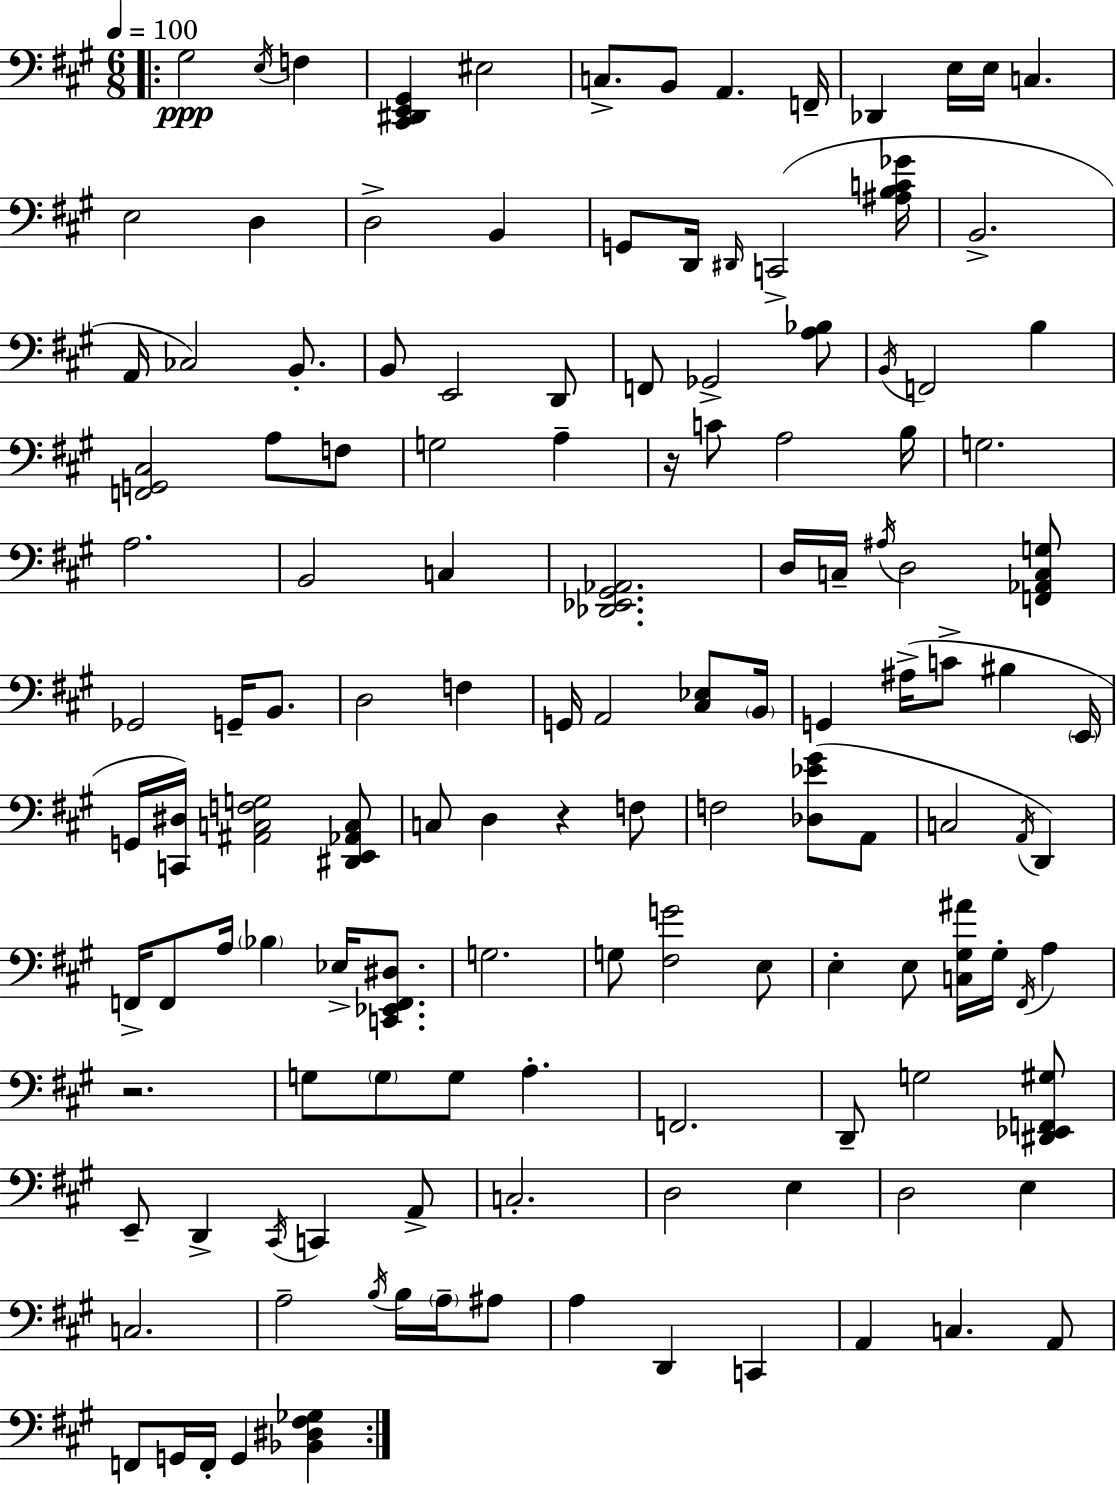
G#3/h {E3/s} F3/q [C#2,D#2,E2,G#2]/q E#3/h C3/e. B2/e A2/q. F2/s Db2/q E3/s E3/s C3/q. E3/h D3/q D3/h B2/q G2/e D2/s {D#2/s} C2/h [A#3,B3,C4,Gb4]/s B2/h. A2/s Cb3/h B2/e. B2/e E2/h D2/e F2/e Gb2/h [A3,Bb3]/e {B2/s} F2/h B3/q [F2,G2,C#3]/h A3/e F3/e G3/h A3/q R/s C4/e A3/h B3/s G3/h. A3/h. B2/h C3/q [Db2,Eb2,G#2,Ab2]/h. D3/s C3/s {A#3/s} D3/h [F2,Ab2,C3,G3]/e Gb2/h G2/s B2/e. D3/h F3/q G2/s A2/h [C#3,Eb3]/e B2/s G2/q A#3/s C4/e B#3/q E2/s G2/s [C2,D#3]/s [A#2,C3,F3,G3]/h [D#2,E2,Ab2,C3]/e C3/e D3/q R/q F3/e F3/h [Db3,Eb4,G#4]/e A2/e C3/h {A2/s} D2/q F2/s F2/e A3/s Bb3/q Eb3/s [C2,Eb2,F2,D#3]/e. G3/h. G3/e [F#3,G4]/h E3/e E3/q E3/e [C3,G#3,A#4]/s G#3/s {F#2/s} A3/q R/h. G3/e G3/e G3/e A3/q. F2/h. D2/e G3/h [D#2,Eb2,F2,G#3]/e E2/e D2/q {C#2/s} C2/q A2/e C3/h. D3/h E3/q D3/h E3/q C3/h. A3/h {B3/s} B3/s A3/s A#3/e A3/q D2/q C2/q A2/q C3/q. A2/e F2/e G2/s F2/s G2/q [Bb2,D#3,F#3,Gb3]/q